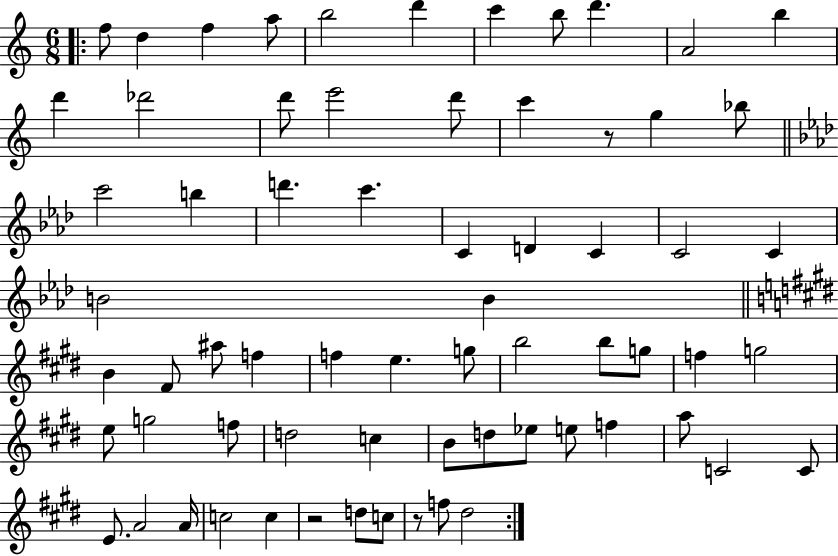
F5/e D5/q F5/q A5/e B5/h D6/q C6/q B5/e D6/q. A4/h B5/q D6/q Db6/h D6/e E6/h D6/e C6/q R/e G5/q Bb5/e C6/h B5/q D6/q. C6/q. C4/q D4/q C4/q C4/h C4/q B4/h B4/q B4/q F#4/e A#5/e F5/q F5/q E5/q. G5/e B5/h B5/e G5/e F5/q G5/h E5/e G5/h F5/e D5/h C5/q B4/e D5/e Eb5/e E5/e F5/q A5/e C4/h C4/e E4/e. A4/h A4/s C5/h C5/q R/h D5/e C5/e R/e F5/e D#5/h